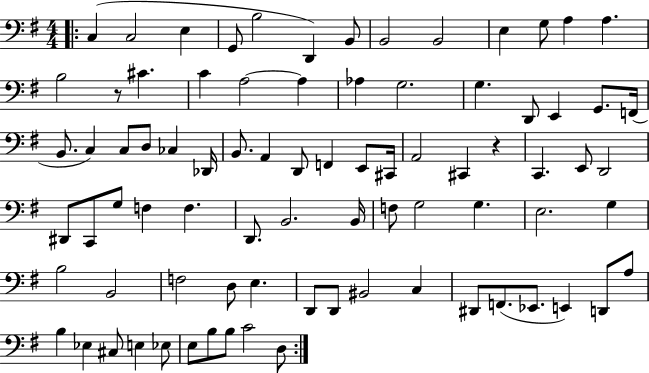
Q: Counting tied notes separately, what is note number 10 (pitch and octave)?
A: E3